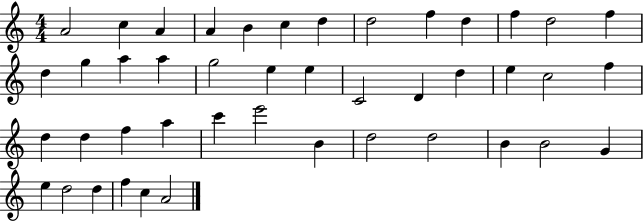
X:1
T:
M:4/4
L:1/8
K:C
A4 c2 A2 | A2 B2 c2 d2 | d4 f2 d2 | f2 d4 f2 |
d2 g2 a2 a2 | g4 e2 e2 | C4 D2 d2 | e2 c4 f2 |
d2 d2 f2 a2 | c'2 e'4 B2 | d4 d4 | B2 B4 G2 |
e2 d4 d2 | f2 c2 A4 |]